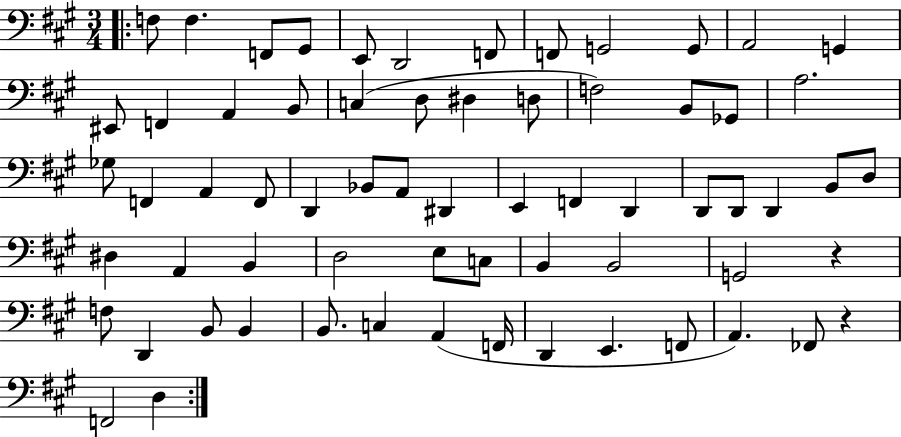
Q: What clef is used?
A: bass